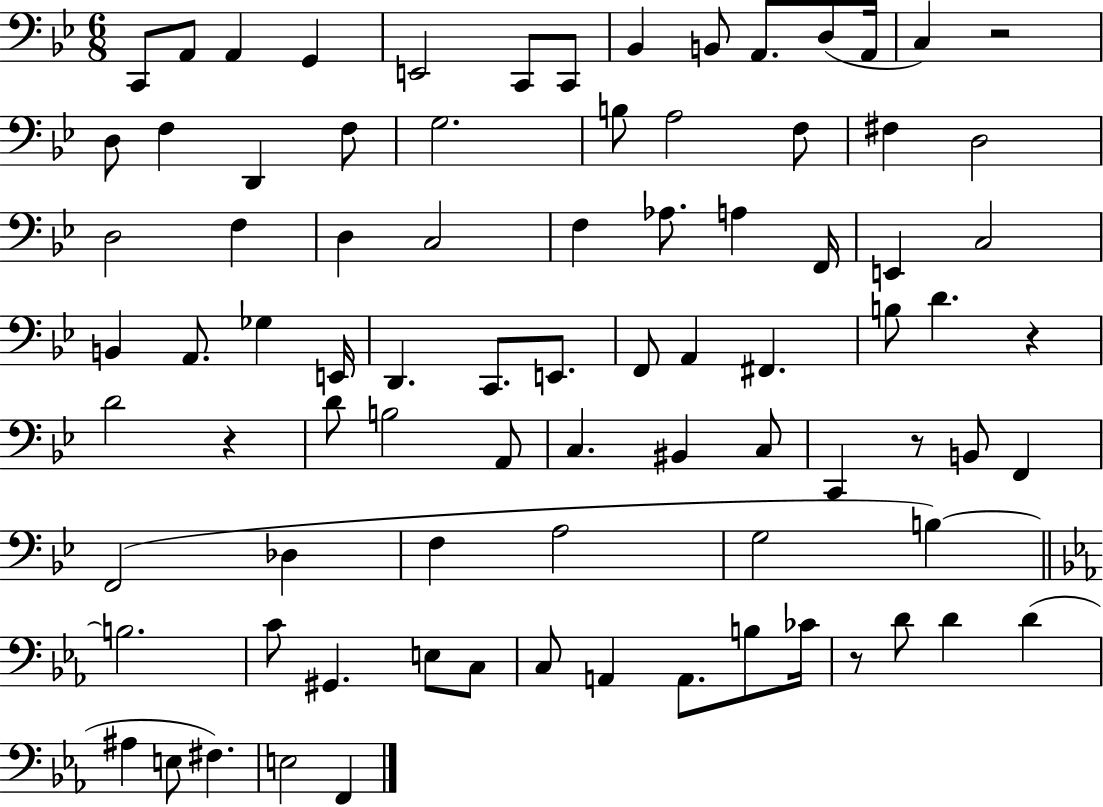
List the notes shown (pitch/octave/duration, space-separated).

C2/e A2/e A2/q G2/q E2/h C2/e C2/e Bb2/q B2/e A2/e. D3/e A2/s C3/q R/h D3/e F3/q D2/q F3/e G3/h. B3/e A3/h F3/e F#3/q D3/h D3/h F3/q D3/q C3/h F3/q Ab3/e. A3/q F2/s E2/q C3/h B2/q A2/e. Gb3/q E2/s D2/q. C2/e. E2/e. F2/e A2/q F#2/q. B3/e D4/q. R/q D4/h R/q D4/e B3/h A2/e C3/q. B#2/q C3/e C2/q R/e B2/e F2/q F2/h Db3/q F3/q A3/h G3/h B3/q B3/h. C4/e G#2/q. E3/e C3/e C3/e A2/q A2/e. B3/e Cb4/s R/e D4/e D4/q D4/q A#3/q E3/e F#3/q. E3/h F2/q